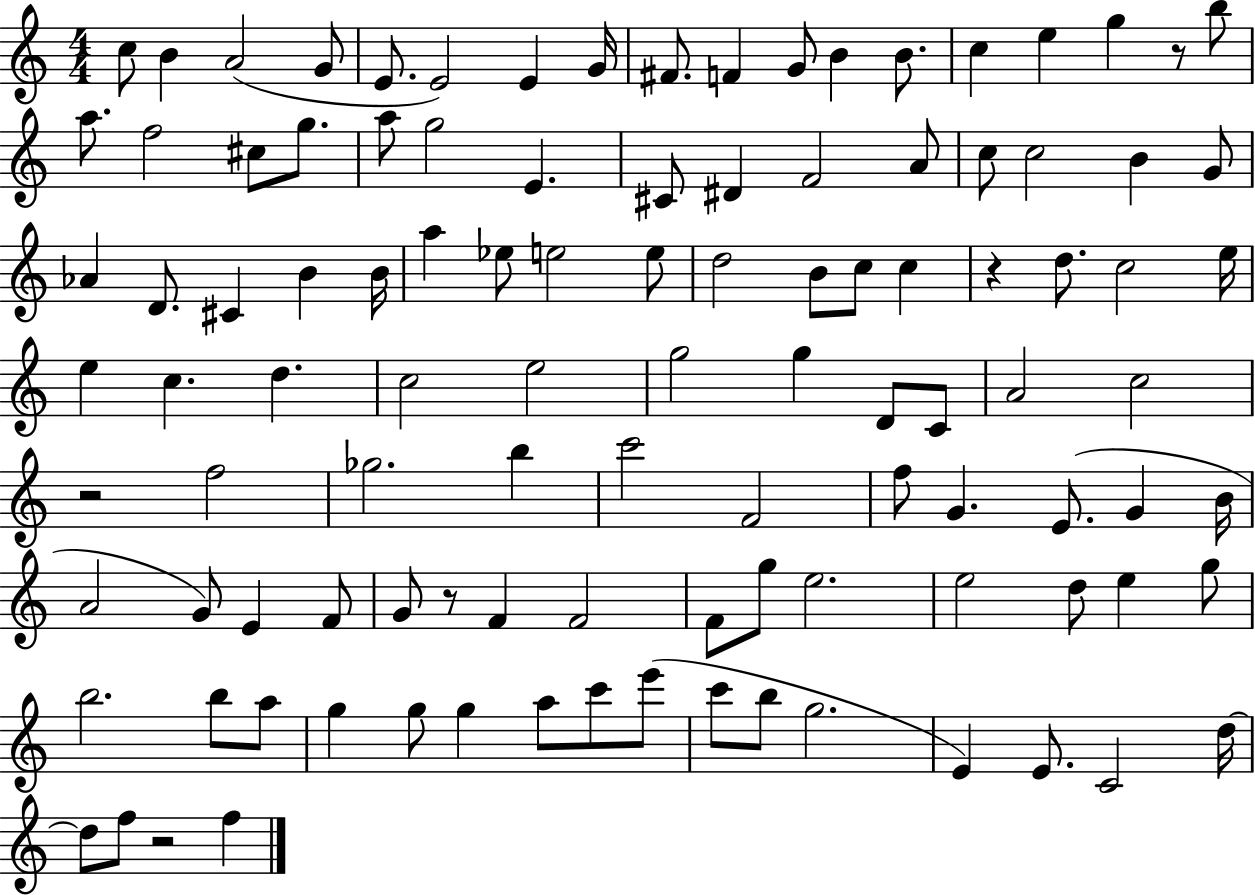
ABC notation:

X:1
T:
M:4/4
L:1/8
K:C
c B2 (A4 G | E3/2 E4) E2 G/2 | ^F3/2 =F2 G B2 B3/2 | c2 e2 g2 z b |
a3/2 f4 ^c g3/2 | a g4 E3 | ^C ^D2 F4 A | c c4 B2 G |
_A2 D3/2 ^C2 B2 B/2 | a2 _e =e4 =e | d4 B c c2 | z2 d3/2 c4 e/2 |
e2 c3 d3 | c4 e4 | g4 g2 D C | A4 c4 |
z4 f4 | _g6 b2 | c'4 F4 | f G3 (E3/2 G2 B/2 |
A4 G) E2 F | G z F2 F4 | F g e6 | e4 d e2 g |
b6 b a | g2 g g2 a c' (e' | c' b g6 | E2) E3/2 C4 d/2- |
d f z4 f2 |]